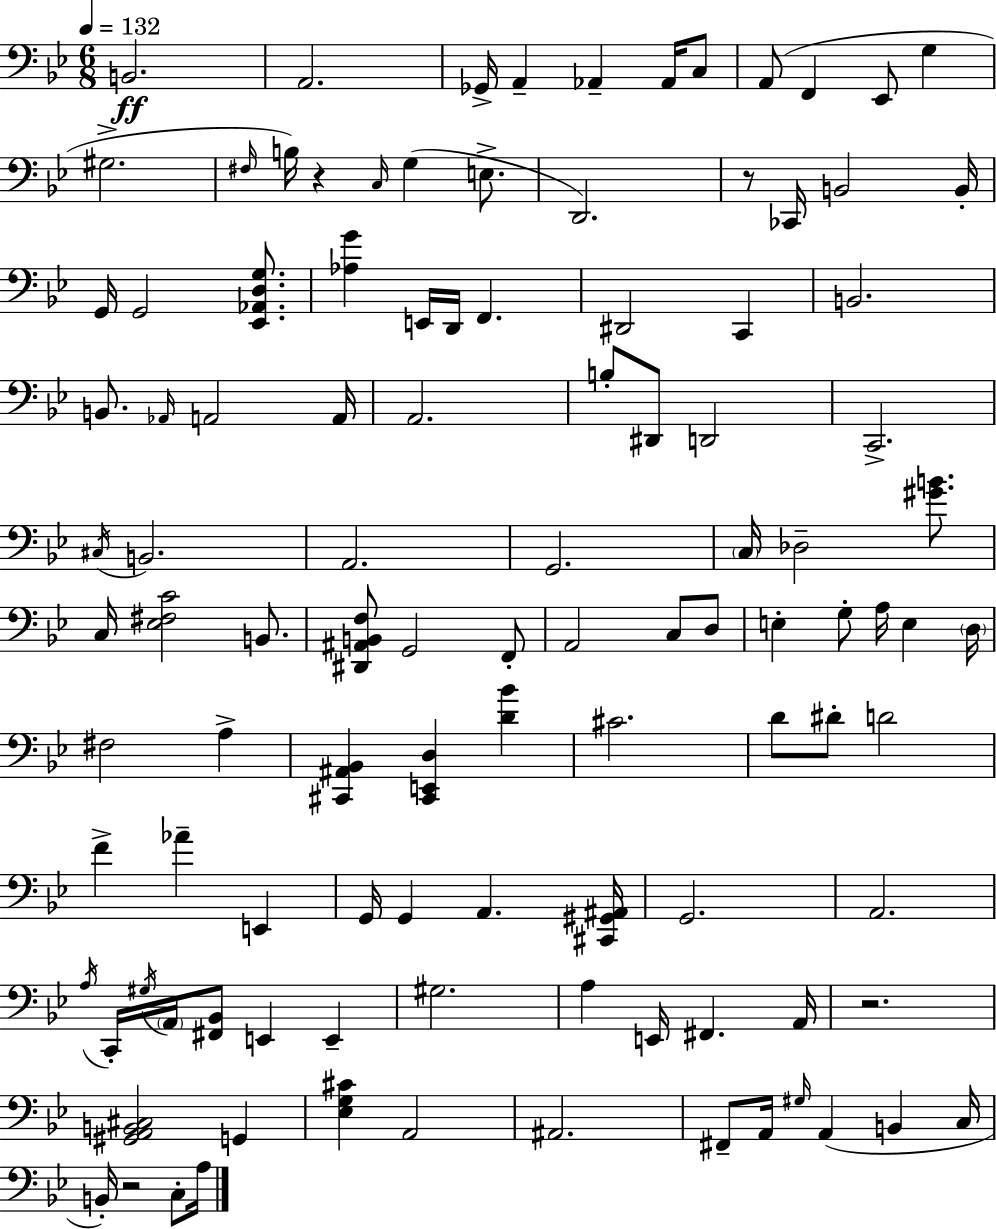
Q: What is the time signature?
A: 6/8